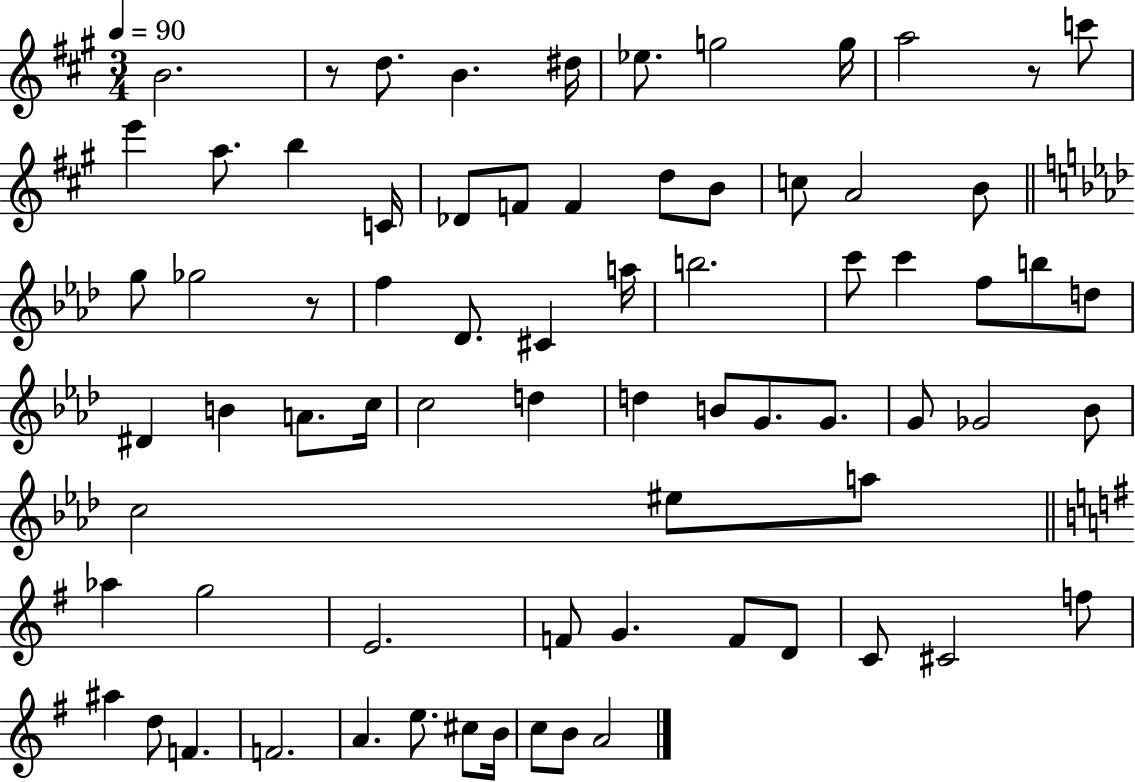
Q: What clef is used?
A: treble